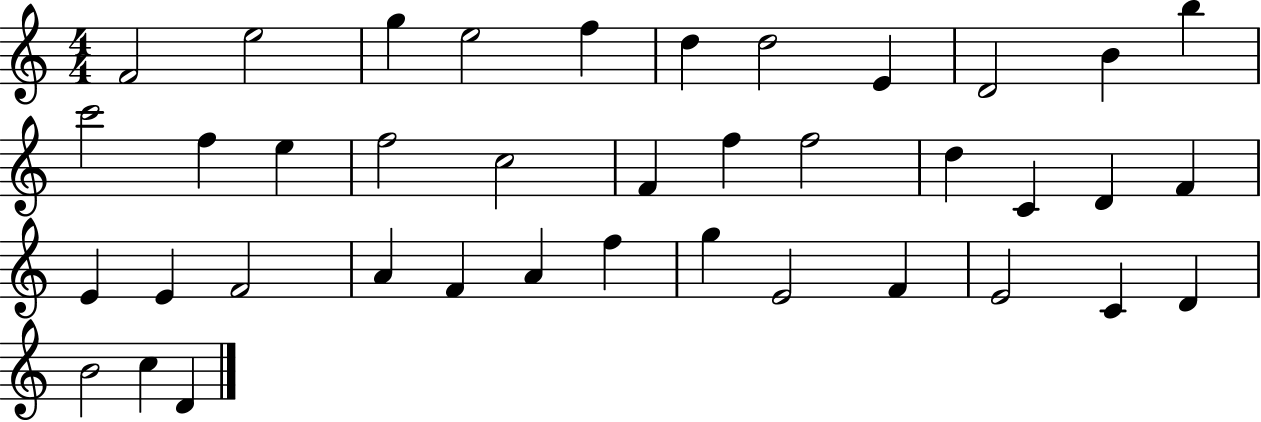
F4/h E5/h G5/q E5/h F5/q D5/q D5/h E4/q D4/h B4/q B5/q C6/h F5/q E5/q F5/h C5/h F4/q F5/q F5/h D5/q C4/q D4/q F4/q E4/q E4/q F4/h A4/q F4/q A4/q F5/q G5/q E4/h F4/q E4/h C4/q D4/q B4/h C5/q D4/q